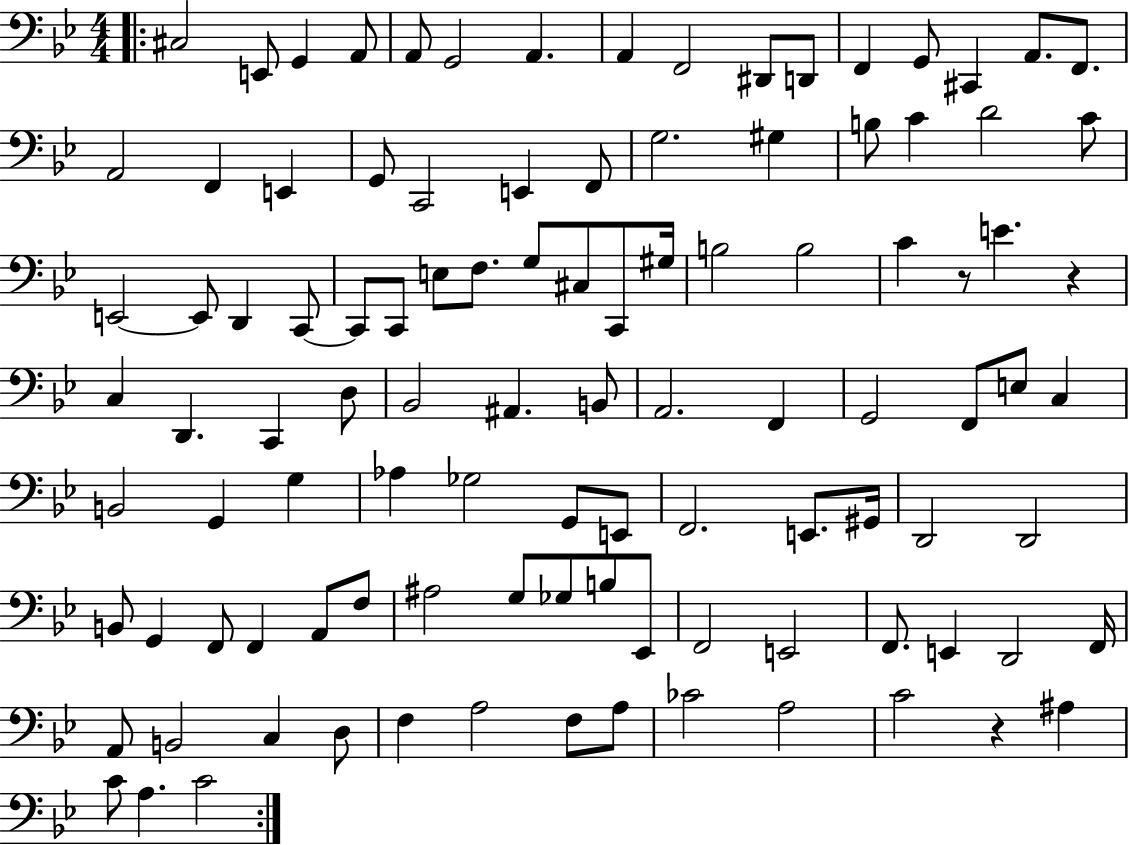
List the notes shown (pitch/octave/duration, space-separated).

C#3/h E2/e G2/q A2/e A2/e G2/h A2/q. A2/q F2/h D#2/e D2/e F2/q G2/e C#2/q A2/e. F2/e. A2/h F2/q E2/q G2/e C2/h E2/q F2/e G3/h. G#3/q B3/e C4/q D4/h C4/e E2/h E2/e D2/q C2/e C2/e C2/e E3/e F3/e. G3/e C#3/e C2/e G#3/s B3/h B3/h C4/q R/e E4/q. R/q C3/q D2/q. C2/q D3/e Bb2/h A#2/q. B2/e A2/h. F2/q G2/h F2/e E3/e C3/q B2/h G2/q G3/q Ab3/q Gb3/h G2/e E2/e F2/h. E2/e. G#2/s D2/h D2/h B2/e G2/q F2/e F2/q A2/e F3/e A#3/h G3/e Gb3/e B3/e Eb2/e F2/h E2/h F2/e. E2/q D2/h F2/s A2/e B2/h C3/q D3/e F3/q A3/h F3/e A3/e Cb4/h A3/h C4/h R/q A#3/q C4/e A3/q. C4/h